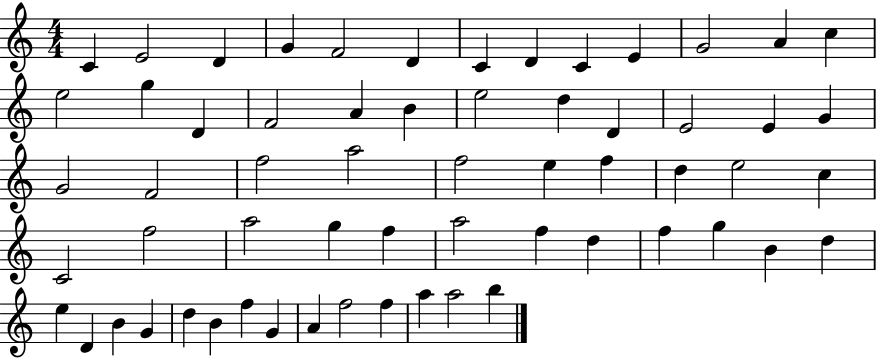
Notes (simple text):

C4/q E4/h D4/q G4/q F4/h D4/q C4/q D4/q C4/q E4/q G4/h A4/q C5/q E5/h G5/q D4/q F4/h A4/q B4/q E5/h D5/q D4/q E4/h E4/q G4/q G4/h F4/h F5/h A5/h F5/h E5/q F5/q D5/q E5/h C5/q C4/h F5/h A5/h G5/q F5/q A5/h F5/q D5/q F5/q G5/q B4/q D5/q E5/q D4/q B4/q G4/q D5/q B4/q F5/q G4/q A4/q F5/h F5/q A5/q A5/h B5/q